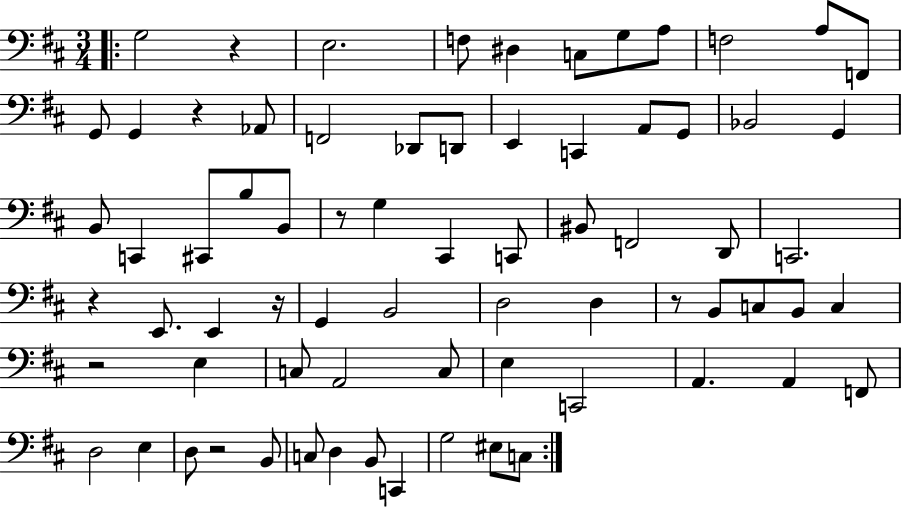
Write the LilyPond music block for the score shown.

{
  \clef bass
  \numericTimeSignature
  \time 3/4
  \key d \major
  \repeat volta 2 { \bar ".|:" g2 r4 | e2. | f8 dis4 c8 g8 a8 | f2 a8 f,8 | \break g,8 g,4 r4 aes,8 | f,2 des,8 d,8 | e,4 c,4 a,8 g,8 | bes,2 g,4 | \break b,8 c,4 cis,8 b8 b,8 | r8 g4 cis,4 c,8 | bis,8 f,2 d,8 | c,2. | \break r4 e,8. e,4 r16 | g,4 b,2 | d2 d4 | r8 b,8 c8 b,8 c4 | \break r2 e4 | c8 a,2 c8 | e4 c,2 | a,4. a,4 f,8 | \break d2 e4 | d8 r2 b,8 | c8 d4 b,8 c,4 | g2 eis8 c8 | \break }
}